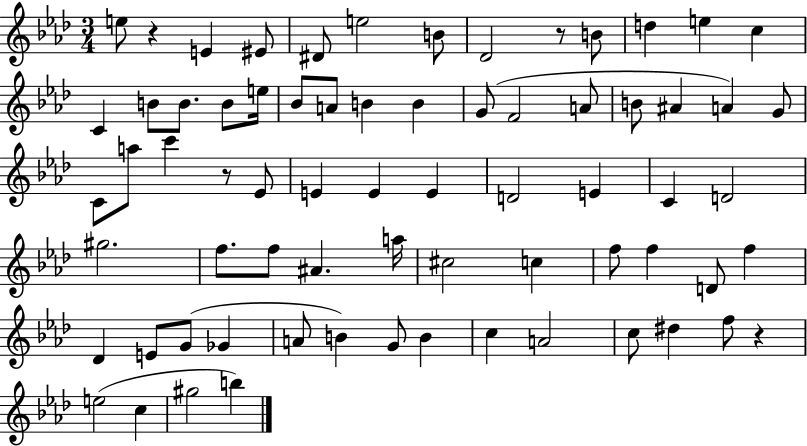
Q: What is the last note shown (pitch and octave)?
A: B5